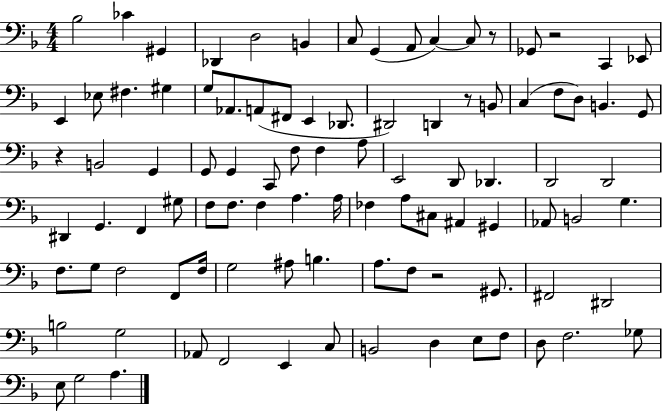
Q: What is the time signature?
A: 4/4